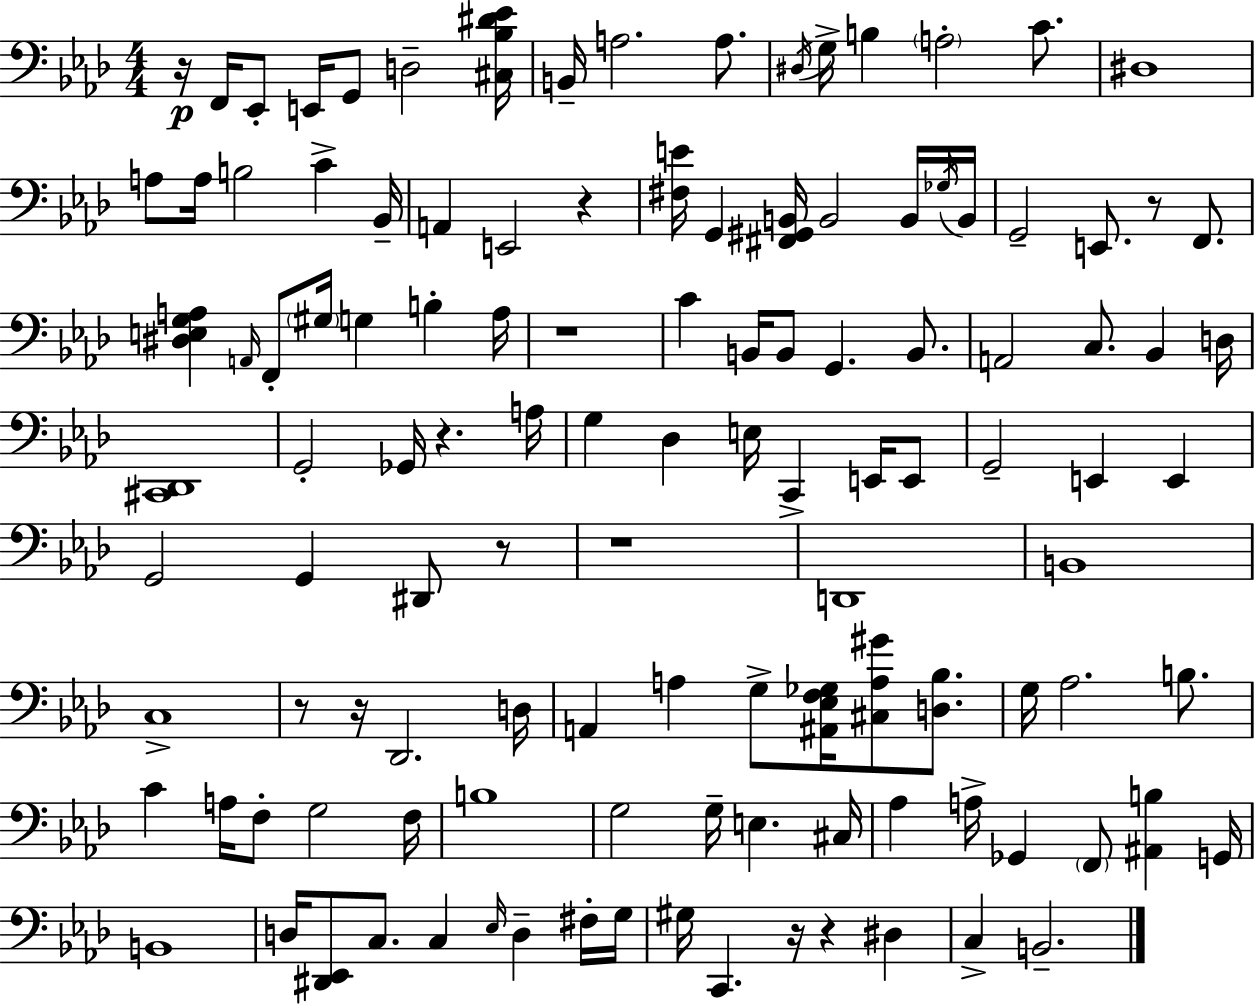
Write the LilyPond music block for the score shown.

{
  \clef bass
  \numericTimeSignature
  \time 4/4
  \key aes \major
  r16\p f,16 ees,8-. e,16 g,8 d2-- <cis bes dis' ees'>16 | b,16-- a2. a8. | \acciaccatura { dis16 } g16-> b4 \parenthesize a2-. c'8. | dis1 | \break a8 a16 b2 c'4-> bes,16-- | a,4 e,2 r4 | <fis e'>16 g,4 <fis, gis, b,>16 b,2 b,16 \acciaccatura { ges16 } b,16 | g,2-- e,8. r8 f,8. | \break <dis e g a>4 \grace { a,16 } f,8-. \parenthesize gis16 g4 b4-. a16 | r1 | c'4 b,16 b,8 g,4. b,8. | a,2 c8. bes,4 d16 | \break <cis, des,>1 | g,2-. ges,16 r4. a16 | g4 des4 e16 c,4-> e,16 e,8 | g,2-- e,4 e,4 | \break g,2 g,4 dis,8 r8 | r1 | d,1 | b,1 | \break c1-> | r8 r16 des,2. d16 | a,4 a4 g8-> <ais, ees f ges>16 <cis a gis'>8 <d bes>8. | g16 aes2. b8. | \break c'4 a16 f8-. g2 f16 | b1 | g2 g16-- e4. cis16 | aes4 a16-> ges,4 \parenthesize f,8 <ais, b>4 g,16 | \break b,1 | d16 <dis, ees,>8 c8. c4 \grace { ees16 } d4-- fis16-. g16 | gis16 c,4. r16 r4 dis4 | c4-> b,2.-- | \break \bar "|."
}